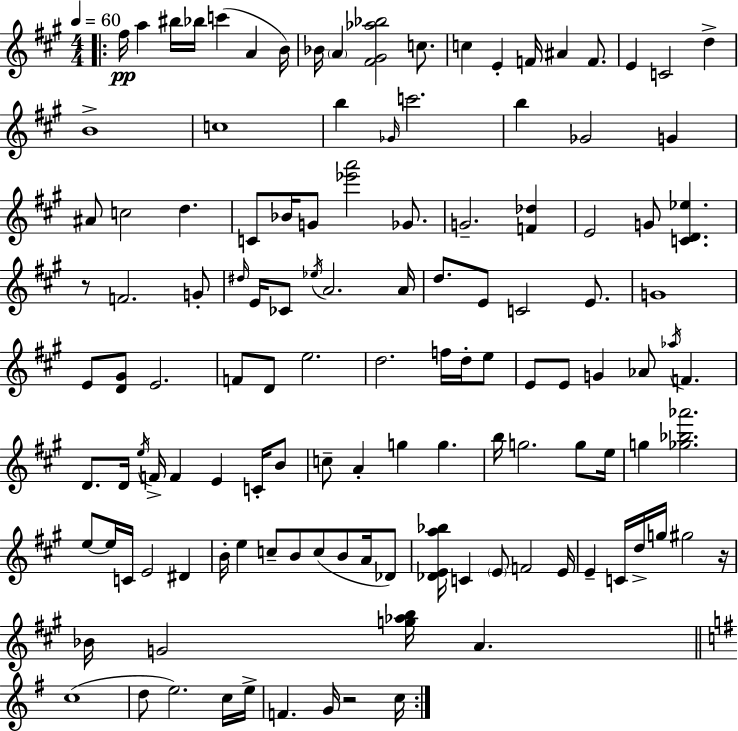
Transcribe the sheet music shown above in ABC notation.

X:1
T:
M:4/4
L:1/8
Q:1/4=60
K:A
|: !pp!f/2 a2 ^b/2 _b/2 (=c'2 A2 =B/2) | _B/2 A2 [FG_a_b]4 =c3/2 | =c2 .E2 =F/2 ^A2 =F3/2 | E2 =C4 !accent!d2 |
!accent!B8 | =c8 | b2 {_G/2} =c'6 | b2 _G4 =G2 |
^A =c4 d3 | =C _B/2 =G [_e'a']4 _G3/2 | !tenuto!=G6 [=F_d]2 | E4 =G [=CD_e]3 |
z =F6 .=G | {^d/2} E/2 _C {/_e/2} A6 A/2 | d3/2 E =C4 E3/2 | =G8 |
E [DG] E6 | =F D e6 | d6 =f/2 .d/2 e | E E =G2 _A {/_a/2} =F3 |
D3/2 D/2 {/e/2} !accent!=F/2 =F2 E2 .=C/2 B | !tenuto!=c .A2 =g2 =g3 | b/2 =g6 =g e/2 | =g2 [_g_b_a']6 |
e- e/2 =C/2 E4 ^D2 | .B/2 e2 !tenuto!=c B (=c B A/2 _D) | [_DEa_b]/2 =C2 E =F4 E/2 | !tenuto!E2 =C/2 !accent!d/2 =g/2 ^g4 z/2 |
_B/2 =G4 [=g_a=b]/2 =A3 ||
K:G
(c8 | d e6) c/2 !accent!e/2 | =F3 G/2 z4 c/2 :|